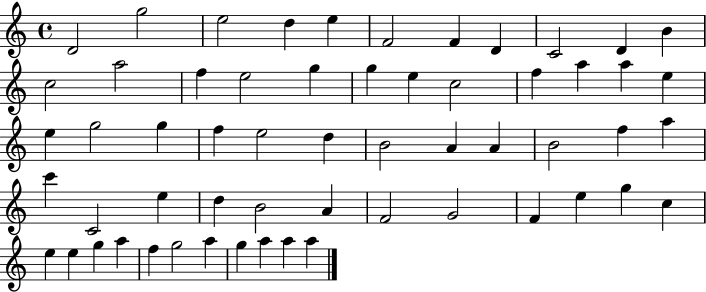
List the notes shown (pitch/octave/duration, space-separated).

D4/h G5/h E5/h D5/q E5/q F4/h F4/q D4/q C4/h D4/q B4/q C5/h A5/h F5/q E5/h G5/q G5/q E5/q C5/h F5/q A5/q A5/q E5/q E5/q G5/h G5/q F5/q E5/h D5/q B4/h A4/q A4/q B4/h F5/q A5/q C6/q C4/h E5/q D5/q B4/h A4/q F4/h G4/h F4/q E5/q G5/q C5/q E5/q E5/q G5/q A5/q F5/q G5/h A5/q G5/q A5/q A5/q A5/q